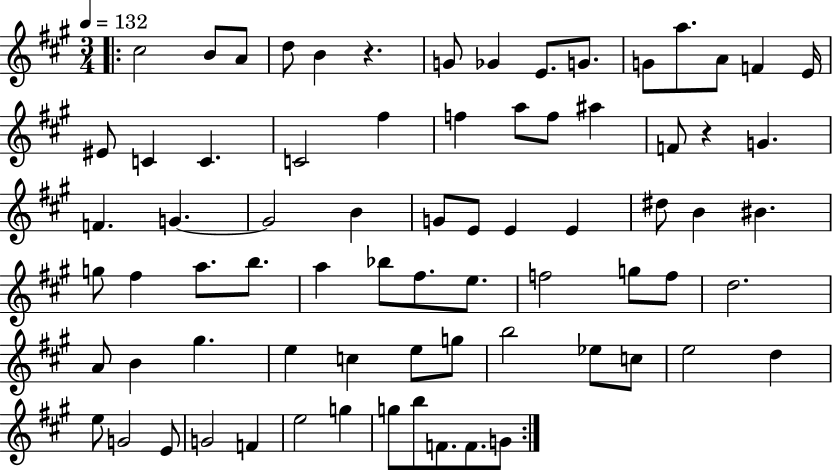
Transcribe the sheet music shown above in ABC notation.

X:1
T:
M:3/4
L:1/8
Q:1/4=132
K:A
|: c4 B A | d B2 z3 | =G _G2 E3/2 =G3/2 | =G a3/2 A =F2 E/2 |
^E =C2 =C3 | =C4 f2 | =f2 a =f ^a2 | =F z2 =G3 |
=F3 =G3- | =G4 B2 | =G E E2 E2 | ^d B2 ^B3 |
=g f2 a3/2 b3/2 | a2 _b f3/2 e3/2 | =f4 =g =f | d6 |
A B2 g3 | e2 =c2 e =g | b4 _e =c | e4 d2 |
e =G4 E | =G4 =F2 | e4 =g2 | =g b =F3/2 =F3/2 =G :|